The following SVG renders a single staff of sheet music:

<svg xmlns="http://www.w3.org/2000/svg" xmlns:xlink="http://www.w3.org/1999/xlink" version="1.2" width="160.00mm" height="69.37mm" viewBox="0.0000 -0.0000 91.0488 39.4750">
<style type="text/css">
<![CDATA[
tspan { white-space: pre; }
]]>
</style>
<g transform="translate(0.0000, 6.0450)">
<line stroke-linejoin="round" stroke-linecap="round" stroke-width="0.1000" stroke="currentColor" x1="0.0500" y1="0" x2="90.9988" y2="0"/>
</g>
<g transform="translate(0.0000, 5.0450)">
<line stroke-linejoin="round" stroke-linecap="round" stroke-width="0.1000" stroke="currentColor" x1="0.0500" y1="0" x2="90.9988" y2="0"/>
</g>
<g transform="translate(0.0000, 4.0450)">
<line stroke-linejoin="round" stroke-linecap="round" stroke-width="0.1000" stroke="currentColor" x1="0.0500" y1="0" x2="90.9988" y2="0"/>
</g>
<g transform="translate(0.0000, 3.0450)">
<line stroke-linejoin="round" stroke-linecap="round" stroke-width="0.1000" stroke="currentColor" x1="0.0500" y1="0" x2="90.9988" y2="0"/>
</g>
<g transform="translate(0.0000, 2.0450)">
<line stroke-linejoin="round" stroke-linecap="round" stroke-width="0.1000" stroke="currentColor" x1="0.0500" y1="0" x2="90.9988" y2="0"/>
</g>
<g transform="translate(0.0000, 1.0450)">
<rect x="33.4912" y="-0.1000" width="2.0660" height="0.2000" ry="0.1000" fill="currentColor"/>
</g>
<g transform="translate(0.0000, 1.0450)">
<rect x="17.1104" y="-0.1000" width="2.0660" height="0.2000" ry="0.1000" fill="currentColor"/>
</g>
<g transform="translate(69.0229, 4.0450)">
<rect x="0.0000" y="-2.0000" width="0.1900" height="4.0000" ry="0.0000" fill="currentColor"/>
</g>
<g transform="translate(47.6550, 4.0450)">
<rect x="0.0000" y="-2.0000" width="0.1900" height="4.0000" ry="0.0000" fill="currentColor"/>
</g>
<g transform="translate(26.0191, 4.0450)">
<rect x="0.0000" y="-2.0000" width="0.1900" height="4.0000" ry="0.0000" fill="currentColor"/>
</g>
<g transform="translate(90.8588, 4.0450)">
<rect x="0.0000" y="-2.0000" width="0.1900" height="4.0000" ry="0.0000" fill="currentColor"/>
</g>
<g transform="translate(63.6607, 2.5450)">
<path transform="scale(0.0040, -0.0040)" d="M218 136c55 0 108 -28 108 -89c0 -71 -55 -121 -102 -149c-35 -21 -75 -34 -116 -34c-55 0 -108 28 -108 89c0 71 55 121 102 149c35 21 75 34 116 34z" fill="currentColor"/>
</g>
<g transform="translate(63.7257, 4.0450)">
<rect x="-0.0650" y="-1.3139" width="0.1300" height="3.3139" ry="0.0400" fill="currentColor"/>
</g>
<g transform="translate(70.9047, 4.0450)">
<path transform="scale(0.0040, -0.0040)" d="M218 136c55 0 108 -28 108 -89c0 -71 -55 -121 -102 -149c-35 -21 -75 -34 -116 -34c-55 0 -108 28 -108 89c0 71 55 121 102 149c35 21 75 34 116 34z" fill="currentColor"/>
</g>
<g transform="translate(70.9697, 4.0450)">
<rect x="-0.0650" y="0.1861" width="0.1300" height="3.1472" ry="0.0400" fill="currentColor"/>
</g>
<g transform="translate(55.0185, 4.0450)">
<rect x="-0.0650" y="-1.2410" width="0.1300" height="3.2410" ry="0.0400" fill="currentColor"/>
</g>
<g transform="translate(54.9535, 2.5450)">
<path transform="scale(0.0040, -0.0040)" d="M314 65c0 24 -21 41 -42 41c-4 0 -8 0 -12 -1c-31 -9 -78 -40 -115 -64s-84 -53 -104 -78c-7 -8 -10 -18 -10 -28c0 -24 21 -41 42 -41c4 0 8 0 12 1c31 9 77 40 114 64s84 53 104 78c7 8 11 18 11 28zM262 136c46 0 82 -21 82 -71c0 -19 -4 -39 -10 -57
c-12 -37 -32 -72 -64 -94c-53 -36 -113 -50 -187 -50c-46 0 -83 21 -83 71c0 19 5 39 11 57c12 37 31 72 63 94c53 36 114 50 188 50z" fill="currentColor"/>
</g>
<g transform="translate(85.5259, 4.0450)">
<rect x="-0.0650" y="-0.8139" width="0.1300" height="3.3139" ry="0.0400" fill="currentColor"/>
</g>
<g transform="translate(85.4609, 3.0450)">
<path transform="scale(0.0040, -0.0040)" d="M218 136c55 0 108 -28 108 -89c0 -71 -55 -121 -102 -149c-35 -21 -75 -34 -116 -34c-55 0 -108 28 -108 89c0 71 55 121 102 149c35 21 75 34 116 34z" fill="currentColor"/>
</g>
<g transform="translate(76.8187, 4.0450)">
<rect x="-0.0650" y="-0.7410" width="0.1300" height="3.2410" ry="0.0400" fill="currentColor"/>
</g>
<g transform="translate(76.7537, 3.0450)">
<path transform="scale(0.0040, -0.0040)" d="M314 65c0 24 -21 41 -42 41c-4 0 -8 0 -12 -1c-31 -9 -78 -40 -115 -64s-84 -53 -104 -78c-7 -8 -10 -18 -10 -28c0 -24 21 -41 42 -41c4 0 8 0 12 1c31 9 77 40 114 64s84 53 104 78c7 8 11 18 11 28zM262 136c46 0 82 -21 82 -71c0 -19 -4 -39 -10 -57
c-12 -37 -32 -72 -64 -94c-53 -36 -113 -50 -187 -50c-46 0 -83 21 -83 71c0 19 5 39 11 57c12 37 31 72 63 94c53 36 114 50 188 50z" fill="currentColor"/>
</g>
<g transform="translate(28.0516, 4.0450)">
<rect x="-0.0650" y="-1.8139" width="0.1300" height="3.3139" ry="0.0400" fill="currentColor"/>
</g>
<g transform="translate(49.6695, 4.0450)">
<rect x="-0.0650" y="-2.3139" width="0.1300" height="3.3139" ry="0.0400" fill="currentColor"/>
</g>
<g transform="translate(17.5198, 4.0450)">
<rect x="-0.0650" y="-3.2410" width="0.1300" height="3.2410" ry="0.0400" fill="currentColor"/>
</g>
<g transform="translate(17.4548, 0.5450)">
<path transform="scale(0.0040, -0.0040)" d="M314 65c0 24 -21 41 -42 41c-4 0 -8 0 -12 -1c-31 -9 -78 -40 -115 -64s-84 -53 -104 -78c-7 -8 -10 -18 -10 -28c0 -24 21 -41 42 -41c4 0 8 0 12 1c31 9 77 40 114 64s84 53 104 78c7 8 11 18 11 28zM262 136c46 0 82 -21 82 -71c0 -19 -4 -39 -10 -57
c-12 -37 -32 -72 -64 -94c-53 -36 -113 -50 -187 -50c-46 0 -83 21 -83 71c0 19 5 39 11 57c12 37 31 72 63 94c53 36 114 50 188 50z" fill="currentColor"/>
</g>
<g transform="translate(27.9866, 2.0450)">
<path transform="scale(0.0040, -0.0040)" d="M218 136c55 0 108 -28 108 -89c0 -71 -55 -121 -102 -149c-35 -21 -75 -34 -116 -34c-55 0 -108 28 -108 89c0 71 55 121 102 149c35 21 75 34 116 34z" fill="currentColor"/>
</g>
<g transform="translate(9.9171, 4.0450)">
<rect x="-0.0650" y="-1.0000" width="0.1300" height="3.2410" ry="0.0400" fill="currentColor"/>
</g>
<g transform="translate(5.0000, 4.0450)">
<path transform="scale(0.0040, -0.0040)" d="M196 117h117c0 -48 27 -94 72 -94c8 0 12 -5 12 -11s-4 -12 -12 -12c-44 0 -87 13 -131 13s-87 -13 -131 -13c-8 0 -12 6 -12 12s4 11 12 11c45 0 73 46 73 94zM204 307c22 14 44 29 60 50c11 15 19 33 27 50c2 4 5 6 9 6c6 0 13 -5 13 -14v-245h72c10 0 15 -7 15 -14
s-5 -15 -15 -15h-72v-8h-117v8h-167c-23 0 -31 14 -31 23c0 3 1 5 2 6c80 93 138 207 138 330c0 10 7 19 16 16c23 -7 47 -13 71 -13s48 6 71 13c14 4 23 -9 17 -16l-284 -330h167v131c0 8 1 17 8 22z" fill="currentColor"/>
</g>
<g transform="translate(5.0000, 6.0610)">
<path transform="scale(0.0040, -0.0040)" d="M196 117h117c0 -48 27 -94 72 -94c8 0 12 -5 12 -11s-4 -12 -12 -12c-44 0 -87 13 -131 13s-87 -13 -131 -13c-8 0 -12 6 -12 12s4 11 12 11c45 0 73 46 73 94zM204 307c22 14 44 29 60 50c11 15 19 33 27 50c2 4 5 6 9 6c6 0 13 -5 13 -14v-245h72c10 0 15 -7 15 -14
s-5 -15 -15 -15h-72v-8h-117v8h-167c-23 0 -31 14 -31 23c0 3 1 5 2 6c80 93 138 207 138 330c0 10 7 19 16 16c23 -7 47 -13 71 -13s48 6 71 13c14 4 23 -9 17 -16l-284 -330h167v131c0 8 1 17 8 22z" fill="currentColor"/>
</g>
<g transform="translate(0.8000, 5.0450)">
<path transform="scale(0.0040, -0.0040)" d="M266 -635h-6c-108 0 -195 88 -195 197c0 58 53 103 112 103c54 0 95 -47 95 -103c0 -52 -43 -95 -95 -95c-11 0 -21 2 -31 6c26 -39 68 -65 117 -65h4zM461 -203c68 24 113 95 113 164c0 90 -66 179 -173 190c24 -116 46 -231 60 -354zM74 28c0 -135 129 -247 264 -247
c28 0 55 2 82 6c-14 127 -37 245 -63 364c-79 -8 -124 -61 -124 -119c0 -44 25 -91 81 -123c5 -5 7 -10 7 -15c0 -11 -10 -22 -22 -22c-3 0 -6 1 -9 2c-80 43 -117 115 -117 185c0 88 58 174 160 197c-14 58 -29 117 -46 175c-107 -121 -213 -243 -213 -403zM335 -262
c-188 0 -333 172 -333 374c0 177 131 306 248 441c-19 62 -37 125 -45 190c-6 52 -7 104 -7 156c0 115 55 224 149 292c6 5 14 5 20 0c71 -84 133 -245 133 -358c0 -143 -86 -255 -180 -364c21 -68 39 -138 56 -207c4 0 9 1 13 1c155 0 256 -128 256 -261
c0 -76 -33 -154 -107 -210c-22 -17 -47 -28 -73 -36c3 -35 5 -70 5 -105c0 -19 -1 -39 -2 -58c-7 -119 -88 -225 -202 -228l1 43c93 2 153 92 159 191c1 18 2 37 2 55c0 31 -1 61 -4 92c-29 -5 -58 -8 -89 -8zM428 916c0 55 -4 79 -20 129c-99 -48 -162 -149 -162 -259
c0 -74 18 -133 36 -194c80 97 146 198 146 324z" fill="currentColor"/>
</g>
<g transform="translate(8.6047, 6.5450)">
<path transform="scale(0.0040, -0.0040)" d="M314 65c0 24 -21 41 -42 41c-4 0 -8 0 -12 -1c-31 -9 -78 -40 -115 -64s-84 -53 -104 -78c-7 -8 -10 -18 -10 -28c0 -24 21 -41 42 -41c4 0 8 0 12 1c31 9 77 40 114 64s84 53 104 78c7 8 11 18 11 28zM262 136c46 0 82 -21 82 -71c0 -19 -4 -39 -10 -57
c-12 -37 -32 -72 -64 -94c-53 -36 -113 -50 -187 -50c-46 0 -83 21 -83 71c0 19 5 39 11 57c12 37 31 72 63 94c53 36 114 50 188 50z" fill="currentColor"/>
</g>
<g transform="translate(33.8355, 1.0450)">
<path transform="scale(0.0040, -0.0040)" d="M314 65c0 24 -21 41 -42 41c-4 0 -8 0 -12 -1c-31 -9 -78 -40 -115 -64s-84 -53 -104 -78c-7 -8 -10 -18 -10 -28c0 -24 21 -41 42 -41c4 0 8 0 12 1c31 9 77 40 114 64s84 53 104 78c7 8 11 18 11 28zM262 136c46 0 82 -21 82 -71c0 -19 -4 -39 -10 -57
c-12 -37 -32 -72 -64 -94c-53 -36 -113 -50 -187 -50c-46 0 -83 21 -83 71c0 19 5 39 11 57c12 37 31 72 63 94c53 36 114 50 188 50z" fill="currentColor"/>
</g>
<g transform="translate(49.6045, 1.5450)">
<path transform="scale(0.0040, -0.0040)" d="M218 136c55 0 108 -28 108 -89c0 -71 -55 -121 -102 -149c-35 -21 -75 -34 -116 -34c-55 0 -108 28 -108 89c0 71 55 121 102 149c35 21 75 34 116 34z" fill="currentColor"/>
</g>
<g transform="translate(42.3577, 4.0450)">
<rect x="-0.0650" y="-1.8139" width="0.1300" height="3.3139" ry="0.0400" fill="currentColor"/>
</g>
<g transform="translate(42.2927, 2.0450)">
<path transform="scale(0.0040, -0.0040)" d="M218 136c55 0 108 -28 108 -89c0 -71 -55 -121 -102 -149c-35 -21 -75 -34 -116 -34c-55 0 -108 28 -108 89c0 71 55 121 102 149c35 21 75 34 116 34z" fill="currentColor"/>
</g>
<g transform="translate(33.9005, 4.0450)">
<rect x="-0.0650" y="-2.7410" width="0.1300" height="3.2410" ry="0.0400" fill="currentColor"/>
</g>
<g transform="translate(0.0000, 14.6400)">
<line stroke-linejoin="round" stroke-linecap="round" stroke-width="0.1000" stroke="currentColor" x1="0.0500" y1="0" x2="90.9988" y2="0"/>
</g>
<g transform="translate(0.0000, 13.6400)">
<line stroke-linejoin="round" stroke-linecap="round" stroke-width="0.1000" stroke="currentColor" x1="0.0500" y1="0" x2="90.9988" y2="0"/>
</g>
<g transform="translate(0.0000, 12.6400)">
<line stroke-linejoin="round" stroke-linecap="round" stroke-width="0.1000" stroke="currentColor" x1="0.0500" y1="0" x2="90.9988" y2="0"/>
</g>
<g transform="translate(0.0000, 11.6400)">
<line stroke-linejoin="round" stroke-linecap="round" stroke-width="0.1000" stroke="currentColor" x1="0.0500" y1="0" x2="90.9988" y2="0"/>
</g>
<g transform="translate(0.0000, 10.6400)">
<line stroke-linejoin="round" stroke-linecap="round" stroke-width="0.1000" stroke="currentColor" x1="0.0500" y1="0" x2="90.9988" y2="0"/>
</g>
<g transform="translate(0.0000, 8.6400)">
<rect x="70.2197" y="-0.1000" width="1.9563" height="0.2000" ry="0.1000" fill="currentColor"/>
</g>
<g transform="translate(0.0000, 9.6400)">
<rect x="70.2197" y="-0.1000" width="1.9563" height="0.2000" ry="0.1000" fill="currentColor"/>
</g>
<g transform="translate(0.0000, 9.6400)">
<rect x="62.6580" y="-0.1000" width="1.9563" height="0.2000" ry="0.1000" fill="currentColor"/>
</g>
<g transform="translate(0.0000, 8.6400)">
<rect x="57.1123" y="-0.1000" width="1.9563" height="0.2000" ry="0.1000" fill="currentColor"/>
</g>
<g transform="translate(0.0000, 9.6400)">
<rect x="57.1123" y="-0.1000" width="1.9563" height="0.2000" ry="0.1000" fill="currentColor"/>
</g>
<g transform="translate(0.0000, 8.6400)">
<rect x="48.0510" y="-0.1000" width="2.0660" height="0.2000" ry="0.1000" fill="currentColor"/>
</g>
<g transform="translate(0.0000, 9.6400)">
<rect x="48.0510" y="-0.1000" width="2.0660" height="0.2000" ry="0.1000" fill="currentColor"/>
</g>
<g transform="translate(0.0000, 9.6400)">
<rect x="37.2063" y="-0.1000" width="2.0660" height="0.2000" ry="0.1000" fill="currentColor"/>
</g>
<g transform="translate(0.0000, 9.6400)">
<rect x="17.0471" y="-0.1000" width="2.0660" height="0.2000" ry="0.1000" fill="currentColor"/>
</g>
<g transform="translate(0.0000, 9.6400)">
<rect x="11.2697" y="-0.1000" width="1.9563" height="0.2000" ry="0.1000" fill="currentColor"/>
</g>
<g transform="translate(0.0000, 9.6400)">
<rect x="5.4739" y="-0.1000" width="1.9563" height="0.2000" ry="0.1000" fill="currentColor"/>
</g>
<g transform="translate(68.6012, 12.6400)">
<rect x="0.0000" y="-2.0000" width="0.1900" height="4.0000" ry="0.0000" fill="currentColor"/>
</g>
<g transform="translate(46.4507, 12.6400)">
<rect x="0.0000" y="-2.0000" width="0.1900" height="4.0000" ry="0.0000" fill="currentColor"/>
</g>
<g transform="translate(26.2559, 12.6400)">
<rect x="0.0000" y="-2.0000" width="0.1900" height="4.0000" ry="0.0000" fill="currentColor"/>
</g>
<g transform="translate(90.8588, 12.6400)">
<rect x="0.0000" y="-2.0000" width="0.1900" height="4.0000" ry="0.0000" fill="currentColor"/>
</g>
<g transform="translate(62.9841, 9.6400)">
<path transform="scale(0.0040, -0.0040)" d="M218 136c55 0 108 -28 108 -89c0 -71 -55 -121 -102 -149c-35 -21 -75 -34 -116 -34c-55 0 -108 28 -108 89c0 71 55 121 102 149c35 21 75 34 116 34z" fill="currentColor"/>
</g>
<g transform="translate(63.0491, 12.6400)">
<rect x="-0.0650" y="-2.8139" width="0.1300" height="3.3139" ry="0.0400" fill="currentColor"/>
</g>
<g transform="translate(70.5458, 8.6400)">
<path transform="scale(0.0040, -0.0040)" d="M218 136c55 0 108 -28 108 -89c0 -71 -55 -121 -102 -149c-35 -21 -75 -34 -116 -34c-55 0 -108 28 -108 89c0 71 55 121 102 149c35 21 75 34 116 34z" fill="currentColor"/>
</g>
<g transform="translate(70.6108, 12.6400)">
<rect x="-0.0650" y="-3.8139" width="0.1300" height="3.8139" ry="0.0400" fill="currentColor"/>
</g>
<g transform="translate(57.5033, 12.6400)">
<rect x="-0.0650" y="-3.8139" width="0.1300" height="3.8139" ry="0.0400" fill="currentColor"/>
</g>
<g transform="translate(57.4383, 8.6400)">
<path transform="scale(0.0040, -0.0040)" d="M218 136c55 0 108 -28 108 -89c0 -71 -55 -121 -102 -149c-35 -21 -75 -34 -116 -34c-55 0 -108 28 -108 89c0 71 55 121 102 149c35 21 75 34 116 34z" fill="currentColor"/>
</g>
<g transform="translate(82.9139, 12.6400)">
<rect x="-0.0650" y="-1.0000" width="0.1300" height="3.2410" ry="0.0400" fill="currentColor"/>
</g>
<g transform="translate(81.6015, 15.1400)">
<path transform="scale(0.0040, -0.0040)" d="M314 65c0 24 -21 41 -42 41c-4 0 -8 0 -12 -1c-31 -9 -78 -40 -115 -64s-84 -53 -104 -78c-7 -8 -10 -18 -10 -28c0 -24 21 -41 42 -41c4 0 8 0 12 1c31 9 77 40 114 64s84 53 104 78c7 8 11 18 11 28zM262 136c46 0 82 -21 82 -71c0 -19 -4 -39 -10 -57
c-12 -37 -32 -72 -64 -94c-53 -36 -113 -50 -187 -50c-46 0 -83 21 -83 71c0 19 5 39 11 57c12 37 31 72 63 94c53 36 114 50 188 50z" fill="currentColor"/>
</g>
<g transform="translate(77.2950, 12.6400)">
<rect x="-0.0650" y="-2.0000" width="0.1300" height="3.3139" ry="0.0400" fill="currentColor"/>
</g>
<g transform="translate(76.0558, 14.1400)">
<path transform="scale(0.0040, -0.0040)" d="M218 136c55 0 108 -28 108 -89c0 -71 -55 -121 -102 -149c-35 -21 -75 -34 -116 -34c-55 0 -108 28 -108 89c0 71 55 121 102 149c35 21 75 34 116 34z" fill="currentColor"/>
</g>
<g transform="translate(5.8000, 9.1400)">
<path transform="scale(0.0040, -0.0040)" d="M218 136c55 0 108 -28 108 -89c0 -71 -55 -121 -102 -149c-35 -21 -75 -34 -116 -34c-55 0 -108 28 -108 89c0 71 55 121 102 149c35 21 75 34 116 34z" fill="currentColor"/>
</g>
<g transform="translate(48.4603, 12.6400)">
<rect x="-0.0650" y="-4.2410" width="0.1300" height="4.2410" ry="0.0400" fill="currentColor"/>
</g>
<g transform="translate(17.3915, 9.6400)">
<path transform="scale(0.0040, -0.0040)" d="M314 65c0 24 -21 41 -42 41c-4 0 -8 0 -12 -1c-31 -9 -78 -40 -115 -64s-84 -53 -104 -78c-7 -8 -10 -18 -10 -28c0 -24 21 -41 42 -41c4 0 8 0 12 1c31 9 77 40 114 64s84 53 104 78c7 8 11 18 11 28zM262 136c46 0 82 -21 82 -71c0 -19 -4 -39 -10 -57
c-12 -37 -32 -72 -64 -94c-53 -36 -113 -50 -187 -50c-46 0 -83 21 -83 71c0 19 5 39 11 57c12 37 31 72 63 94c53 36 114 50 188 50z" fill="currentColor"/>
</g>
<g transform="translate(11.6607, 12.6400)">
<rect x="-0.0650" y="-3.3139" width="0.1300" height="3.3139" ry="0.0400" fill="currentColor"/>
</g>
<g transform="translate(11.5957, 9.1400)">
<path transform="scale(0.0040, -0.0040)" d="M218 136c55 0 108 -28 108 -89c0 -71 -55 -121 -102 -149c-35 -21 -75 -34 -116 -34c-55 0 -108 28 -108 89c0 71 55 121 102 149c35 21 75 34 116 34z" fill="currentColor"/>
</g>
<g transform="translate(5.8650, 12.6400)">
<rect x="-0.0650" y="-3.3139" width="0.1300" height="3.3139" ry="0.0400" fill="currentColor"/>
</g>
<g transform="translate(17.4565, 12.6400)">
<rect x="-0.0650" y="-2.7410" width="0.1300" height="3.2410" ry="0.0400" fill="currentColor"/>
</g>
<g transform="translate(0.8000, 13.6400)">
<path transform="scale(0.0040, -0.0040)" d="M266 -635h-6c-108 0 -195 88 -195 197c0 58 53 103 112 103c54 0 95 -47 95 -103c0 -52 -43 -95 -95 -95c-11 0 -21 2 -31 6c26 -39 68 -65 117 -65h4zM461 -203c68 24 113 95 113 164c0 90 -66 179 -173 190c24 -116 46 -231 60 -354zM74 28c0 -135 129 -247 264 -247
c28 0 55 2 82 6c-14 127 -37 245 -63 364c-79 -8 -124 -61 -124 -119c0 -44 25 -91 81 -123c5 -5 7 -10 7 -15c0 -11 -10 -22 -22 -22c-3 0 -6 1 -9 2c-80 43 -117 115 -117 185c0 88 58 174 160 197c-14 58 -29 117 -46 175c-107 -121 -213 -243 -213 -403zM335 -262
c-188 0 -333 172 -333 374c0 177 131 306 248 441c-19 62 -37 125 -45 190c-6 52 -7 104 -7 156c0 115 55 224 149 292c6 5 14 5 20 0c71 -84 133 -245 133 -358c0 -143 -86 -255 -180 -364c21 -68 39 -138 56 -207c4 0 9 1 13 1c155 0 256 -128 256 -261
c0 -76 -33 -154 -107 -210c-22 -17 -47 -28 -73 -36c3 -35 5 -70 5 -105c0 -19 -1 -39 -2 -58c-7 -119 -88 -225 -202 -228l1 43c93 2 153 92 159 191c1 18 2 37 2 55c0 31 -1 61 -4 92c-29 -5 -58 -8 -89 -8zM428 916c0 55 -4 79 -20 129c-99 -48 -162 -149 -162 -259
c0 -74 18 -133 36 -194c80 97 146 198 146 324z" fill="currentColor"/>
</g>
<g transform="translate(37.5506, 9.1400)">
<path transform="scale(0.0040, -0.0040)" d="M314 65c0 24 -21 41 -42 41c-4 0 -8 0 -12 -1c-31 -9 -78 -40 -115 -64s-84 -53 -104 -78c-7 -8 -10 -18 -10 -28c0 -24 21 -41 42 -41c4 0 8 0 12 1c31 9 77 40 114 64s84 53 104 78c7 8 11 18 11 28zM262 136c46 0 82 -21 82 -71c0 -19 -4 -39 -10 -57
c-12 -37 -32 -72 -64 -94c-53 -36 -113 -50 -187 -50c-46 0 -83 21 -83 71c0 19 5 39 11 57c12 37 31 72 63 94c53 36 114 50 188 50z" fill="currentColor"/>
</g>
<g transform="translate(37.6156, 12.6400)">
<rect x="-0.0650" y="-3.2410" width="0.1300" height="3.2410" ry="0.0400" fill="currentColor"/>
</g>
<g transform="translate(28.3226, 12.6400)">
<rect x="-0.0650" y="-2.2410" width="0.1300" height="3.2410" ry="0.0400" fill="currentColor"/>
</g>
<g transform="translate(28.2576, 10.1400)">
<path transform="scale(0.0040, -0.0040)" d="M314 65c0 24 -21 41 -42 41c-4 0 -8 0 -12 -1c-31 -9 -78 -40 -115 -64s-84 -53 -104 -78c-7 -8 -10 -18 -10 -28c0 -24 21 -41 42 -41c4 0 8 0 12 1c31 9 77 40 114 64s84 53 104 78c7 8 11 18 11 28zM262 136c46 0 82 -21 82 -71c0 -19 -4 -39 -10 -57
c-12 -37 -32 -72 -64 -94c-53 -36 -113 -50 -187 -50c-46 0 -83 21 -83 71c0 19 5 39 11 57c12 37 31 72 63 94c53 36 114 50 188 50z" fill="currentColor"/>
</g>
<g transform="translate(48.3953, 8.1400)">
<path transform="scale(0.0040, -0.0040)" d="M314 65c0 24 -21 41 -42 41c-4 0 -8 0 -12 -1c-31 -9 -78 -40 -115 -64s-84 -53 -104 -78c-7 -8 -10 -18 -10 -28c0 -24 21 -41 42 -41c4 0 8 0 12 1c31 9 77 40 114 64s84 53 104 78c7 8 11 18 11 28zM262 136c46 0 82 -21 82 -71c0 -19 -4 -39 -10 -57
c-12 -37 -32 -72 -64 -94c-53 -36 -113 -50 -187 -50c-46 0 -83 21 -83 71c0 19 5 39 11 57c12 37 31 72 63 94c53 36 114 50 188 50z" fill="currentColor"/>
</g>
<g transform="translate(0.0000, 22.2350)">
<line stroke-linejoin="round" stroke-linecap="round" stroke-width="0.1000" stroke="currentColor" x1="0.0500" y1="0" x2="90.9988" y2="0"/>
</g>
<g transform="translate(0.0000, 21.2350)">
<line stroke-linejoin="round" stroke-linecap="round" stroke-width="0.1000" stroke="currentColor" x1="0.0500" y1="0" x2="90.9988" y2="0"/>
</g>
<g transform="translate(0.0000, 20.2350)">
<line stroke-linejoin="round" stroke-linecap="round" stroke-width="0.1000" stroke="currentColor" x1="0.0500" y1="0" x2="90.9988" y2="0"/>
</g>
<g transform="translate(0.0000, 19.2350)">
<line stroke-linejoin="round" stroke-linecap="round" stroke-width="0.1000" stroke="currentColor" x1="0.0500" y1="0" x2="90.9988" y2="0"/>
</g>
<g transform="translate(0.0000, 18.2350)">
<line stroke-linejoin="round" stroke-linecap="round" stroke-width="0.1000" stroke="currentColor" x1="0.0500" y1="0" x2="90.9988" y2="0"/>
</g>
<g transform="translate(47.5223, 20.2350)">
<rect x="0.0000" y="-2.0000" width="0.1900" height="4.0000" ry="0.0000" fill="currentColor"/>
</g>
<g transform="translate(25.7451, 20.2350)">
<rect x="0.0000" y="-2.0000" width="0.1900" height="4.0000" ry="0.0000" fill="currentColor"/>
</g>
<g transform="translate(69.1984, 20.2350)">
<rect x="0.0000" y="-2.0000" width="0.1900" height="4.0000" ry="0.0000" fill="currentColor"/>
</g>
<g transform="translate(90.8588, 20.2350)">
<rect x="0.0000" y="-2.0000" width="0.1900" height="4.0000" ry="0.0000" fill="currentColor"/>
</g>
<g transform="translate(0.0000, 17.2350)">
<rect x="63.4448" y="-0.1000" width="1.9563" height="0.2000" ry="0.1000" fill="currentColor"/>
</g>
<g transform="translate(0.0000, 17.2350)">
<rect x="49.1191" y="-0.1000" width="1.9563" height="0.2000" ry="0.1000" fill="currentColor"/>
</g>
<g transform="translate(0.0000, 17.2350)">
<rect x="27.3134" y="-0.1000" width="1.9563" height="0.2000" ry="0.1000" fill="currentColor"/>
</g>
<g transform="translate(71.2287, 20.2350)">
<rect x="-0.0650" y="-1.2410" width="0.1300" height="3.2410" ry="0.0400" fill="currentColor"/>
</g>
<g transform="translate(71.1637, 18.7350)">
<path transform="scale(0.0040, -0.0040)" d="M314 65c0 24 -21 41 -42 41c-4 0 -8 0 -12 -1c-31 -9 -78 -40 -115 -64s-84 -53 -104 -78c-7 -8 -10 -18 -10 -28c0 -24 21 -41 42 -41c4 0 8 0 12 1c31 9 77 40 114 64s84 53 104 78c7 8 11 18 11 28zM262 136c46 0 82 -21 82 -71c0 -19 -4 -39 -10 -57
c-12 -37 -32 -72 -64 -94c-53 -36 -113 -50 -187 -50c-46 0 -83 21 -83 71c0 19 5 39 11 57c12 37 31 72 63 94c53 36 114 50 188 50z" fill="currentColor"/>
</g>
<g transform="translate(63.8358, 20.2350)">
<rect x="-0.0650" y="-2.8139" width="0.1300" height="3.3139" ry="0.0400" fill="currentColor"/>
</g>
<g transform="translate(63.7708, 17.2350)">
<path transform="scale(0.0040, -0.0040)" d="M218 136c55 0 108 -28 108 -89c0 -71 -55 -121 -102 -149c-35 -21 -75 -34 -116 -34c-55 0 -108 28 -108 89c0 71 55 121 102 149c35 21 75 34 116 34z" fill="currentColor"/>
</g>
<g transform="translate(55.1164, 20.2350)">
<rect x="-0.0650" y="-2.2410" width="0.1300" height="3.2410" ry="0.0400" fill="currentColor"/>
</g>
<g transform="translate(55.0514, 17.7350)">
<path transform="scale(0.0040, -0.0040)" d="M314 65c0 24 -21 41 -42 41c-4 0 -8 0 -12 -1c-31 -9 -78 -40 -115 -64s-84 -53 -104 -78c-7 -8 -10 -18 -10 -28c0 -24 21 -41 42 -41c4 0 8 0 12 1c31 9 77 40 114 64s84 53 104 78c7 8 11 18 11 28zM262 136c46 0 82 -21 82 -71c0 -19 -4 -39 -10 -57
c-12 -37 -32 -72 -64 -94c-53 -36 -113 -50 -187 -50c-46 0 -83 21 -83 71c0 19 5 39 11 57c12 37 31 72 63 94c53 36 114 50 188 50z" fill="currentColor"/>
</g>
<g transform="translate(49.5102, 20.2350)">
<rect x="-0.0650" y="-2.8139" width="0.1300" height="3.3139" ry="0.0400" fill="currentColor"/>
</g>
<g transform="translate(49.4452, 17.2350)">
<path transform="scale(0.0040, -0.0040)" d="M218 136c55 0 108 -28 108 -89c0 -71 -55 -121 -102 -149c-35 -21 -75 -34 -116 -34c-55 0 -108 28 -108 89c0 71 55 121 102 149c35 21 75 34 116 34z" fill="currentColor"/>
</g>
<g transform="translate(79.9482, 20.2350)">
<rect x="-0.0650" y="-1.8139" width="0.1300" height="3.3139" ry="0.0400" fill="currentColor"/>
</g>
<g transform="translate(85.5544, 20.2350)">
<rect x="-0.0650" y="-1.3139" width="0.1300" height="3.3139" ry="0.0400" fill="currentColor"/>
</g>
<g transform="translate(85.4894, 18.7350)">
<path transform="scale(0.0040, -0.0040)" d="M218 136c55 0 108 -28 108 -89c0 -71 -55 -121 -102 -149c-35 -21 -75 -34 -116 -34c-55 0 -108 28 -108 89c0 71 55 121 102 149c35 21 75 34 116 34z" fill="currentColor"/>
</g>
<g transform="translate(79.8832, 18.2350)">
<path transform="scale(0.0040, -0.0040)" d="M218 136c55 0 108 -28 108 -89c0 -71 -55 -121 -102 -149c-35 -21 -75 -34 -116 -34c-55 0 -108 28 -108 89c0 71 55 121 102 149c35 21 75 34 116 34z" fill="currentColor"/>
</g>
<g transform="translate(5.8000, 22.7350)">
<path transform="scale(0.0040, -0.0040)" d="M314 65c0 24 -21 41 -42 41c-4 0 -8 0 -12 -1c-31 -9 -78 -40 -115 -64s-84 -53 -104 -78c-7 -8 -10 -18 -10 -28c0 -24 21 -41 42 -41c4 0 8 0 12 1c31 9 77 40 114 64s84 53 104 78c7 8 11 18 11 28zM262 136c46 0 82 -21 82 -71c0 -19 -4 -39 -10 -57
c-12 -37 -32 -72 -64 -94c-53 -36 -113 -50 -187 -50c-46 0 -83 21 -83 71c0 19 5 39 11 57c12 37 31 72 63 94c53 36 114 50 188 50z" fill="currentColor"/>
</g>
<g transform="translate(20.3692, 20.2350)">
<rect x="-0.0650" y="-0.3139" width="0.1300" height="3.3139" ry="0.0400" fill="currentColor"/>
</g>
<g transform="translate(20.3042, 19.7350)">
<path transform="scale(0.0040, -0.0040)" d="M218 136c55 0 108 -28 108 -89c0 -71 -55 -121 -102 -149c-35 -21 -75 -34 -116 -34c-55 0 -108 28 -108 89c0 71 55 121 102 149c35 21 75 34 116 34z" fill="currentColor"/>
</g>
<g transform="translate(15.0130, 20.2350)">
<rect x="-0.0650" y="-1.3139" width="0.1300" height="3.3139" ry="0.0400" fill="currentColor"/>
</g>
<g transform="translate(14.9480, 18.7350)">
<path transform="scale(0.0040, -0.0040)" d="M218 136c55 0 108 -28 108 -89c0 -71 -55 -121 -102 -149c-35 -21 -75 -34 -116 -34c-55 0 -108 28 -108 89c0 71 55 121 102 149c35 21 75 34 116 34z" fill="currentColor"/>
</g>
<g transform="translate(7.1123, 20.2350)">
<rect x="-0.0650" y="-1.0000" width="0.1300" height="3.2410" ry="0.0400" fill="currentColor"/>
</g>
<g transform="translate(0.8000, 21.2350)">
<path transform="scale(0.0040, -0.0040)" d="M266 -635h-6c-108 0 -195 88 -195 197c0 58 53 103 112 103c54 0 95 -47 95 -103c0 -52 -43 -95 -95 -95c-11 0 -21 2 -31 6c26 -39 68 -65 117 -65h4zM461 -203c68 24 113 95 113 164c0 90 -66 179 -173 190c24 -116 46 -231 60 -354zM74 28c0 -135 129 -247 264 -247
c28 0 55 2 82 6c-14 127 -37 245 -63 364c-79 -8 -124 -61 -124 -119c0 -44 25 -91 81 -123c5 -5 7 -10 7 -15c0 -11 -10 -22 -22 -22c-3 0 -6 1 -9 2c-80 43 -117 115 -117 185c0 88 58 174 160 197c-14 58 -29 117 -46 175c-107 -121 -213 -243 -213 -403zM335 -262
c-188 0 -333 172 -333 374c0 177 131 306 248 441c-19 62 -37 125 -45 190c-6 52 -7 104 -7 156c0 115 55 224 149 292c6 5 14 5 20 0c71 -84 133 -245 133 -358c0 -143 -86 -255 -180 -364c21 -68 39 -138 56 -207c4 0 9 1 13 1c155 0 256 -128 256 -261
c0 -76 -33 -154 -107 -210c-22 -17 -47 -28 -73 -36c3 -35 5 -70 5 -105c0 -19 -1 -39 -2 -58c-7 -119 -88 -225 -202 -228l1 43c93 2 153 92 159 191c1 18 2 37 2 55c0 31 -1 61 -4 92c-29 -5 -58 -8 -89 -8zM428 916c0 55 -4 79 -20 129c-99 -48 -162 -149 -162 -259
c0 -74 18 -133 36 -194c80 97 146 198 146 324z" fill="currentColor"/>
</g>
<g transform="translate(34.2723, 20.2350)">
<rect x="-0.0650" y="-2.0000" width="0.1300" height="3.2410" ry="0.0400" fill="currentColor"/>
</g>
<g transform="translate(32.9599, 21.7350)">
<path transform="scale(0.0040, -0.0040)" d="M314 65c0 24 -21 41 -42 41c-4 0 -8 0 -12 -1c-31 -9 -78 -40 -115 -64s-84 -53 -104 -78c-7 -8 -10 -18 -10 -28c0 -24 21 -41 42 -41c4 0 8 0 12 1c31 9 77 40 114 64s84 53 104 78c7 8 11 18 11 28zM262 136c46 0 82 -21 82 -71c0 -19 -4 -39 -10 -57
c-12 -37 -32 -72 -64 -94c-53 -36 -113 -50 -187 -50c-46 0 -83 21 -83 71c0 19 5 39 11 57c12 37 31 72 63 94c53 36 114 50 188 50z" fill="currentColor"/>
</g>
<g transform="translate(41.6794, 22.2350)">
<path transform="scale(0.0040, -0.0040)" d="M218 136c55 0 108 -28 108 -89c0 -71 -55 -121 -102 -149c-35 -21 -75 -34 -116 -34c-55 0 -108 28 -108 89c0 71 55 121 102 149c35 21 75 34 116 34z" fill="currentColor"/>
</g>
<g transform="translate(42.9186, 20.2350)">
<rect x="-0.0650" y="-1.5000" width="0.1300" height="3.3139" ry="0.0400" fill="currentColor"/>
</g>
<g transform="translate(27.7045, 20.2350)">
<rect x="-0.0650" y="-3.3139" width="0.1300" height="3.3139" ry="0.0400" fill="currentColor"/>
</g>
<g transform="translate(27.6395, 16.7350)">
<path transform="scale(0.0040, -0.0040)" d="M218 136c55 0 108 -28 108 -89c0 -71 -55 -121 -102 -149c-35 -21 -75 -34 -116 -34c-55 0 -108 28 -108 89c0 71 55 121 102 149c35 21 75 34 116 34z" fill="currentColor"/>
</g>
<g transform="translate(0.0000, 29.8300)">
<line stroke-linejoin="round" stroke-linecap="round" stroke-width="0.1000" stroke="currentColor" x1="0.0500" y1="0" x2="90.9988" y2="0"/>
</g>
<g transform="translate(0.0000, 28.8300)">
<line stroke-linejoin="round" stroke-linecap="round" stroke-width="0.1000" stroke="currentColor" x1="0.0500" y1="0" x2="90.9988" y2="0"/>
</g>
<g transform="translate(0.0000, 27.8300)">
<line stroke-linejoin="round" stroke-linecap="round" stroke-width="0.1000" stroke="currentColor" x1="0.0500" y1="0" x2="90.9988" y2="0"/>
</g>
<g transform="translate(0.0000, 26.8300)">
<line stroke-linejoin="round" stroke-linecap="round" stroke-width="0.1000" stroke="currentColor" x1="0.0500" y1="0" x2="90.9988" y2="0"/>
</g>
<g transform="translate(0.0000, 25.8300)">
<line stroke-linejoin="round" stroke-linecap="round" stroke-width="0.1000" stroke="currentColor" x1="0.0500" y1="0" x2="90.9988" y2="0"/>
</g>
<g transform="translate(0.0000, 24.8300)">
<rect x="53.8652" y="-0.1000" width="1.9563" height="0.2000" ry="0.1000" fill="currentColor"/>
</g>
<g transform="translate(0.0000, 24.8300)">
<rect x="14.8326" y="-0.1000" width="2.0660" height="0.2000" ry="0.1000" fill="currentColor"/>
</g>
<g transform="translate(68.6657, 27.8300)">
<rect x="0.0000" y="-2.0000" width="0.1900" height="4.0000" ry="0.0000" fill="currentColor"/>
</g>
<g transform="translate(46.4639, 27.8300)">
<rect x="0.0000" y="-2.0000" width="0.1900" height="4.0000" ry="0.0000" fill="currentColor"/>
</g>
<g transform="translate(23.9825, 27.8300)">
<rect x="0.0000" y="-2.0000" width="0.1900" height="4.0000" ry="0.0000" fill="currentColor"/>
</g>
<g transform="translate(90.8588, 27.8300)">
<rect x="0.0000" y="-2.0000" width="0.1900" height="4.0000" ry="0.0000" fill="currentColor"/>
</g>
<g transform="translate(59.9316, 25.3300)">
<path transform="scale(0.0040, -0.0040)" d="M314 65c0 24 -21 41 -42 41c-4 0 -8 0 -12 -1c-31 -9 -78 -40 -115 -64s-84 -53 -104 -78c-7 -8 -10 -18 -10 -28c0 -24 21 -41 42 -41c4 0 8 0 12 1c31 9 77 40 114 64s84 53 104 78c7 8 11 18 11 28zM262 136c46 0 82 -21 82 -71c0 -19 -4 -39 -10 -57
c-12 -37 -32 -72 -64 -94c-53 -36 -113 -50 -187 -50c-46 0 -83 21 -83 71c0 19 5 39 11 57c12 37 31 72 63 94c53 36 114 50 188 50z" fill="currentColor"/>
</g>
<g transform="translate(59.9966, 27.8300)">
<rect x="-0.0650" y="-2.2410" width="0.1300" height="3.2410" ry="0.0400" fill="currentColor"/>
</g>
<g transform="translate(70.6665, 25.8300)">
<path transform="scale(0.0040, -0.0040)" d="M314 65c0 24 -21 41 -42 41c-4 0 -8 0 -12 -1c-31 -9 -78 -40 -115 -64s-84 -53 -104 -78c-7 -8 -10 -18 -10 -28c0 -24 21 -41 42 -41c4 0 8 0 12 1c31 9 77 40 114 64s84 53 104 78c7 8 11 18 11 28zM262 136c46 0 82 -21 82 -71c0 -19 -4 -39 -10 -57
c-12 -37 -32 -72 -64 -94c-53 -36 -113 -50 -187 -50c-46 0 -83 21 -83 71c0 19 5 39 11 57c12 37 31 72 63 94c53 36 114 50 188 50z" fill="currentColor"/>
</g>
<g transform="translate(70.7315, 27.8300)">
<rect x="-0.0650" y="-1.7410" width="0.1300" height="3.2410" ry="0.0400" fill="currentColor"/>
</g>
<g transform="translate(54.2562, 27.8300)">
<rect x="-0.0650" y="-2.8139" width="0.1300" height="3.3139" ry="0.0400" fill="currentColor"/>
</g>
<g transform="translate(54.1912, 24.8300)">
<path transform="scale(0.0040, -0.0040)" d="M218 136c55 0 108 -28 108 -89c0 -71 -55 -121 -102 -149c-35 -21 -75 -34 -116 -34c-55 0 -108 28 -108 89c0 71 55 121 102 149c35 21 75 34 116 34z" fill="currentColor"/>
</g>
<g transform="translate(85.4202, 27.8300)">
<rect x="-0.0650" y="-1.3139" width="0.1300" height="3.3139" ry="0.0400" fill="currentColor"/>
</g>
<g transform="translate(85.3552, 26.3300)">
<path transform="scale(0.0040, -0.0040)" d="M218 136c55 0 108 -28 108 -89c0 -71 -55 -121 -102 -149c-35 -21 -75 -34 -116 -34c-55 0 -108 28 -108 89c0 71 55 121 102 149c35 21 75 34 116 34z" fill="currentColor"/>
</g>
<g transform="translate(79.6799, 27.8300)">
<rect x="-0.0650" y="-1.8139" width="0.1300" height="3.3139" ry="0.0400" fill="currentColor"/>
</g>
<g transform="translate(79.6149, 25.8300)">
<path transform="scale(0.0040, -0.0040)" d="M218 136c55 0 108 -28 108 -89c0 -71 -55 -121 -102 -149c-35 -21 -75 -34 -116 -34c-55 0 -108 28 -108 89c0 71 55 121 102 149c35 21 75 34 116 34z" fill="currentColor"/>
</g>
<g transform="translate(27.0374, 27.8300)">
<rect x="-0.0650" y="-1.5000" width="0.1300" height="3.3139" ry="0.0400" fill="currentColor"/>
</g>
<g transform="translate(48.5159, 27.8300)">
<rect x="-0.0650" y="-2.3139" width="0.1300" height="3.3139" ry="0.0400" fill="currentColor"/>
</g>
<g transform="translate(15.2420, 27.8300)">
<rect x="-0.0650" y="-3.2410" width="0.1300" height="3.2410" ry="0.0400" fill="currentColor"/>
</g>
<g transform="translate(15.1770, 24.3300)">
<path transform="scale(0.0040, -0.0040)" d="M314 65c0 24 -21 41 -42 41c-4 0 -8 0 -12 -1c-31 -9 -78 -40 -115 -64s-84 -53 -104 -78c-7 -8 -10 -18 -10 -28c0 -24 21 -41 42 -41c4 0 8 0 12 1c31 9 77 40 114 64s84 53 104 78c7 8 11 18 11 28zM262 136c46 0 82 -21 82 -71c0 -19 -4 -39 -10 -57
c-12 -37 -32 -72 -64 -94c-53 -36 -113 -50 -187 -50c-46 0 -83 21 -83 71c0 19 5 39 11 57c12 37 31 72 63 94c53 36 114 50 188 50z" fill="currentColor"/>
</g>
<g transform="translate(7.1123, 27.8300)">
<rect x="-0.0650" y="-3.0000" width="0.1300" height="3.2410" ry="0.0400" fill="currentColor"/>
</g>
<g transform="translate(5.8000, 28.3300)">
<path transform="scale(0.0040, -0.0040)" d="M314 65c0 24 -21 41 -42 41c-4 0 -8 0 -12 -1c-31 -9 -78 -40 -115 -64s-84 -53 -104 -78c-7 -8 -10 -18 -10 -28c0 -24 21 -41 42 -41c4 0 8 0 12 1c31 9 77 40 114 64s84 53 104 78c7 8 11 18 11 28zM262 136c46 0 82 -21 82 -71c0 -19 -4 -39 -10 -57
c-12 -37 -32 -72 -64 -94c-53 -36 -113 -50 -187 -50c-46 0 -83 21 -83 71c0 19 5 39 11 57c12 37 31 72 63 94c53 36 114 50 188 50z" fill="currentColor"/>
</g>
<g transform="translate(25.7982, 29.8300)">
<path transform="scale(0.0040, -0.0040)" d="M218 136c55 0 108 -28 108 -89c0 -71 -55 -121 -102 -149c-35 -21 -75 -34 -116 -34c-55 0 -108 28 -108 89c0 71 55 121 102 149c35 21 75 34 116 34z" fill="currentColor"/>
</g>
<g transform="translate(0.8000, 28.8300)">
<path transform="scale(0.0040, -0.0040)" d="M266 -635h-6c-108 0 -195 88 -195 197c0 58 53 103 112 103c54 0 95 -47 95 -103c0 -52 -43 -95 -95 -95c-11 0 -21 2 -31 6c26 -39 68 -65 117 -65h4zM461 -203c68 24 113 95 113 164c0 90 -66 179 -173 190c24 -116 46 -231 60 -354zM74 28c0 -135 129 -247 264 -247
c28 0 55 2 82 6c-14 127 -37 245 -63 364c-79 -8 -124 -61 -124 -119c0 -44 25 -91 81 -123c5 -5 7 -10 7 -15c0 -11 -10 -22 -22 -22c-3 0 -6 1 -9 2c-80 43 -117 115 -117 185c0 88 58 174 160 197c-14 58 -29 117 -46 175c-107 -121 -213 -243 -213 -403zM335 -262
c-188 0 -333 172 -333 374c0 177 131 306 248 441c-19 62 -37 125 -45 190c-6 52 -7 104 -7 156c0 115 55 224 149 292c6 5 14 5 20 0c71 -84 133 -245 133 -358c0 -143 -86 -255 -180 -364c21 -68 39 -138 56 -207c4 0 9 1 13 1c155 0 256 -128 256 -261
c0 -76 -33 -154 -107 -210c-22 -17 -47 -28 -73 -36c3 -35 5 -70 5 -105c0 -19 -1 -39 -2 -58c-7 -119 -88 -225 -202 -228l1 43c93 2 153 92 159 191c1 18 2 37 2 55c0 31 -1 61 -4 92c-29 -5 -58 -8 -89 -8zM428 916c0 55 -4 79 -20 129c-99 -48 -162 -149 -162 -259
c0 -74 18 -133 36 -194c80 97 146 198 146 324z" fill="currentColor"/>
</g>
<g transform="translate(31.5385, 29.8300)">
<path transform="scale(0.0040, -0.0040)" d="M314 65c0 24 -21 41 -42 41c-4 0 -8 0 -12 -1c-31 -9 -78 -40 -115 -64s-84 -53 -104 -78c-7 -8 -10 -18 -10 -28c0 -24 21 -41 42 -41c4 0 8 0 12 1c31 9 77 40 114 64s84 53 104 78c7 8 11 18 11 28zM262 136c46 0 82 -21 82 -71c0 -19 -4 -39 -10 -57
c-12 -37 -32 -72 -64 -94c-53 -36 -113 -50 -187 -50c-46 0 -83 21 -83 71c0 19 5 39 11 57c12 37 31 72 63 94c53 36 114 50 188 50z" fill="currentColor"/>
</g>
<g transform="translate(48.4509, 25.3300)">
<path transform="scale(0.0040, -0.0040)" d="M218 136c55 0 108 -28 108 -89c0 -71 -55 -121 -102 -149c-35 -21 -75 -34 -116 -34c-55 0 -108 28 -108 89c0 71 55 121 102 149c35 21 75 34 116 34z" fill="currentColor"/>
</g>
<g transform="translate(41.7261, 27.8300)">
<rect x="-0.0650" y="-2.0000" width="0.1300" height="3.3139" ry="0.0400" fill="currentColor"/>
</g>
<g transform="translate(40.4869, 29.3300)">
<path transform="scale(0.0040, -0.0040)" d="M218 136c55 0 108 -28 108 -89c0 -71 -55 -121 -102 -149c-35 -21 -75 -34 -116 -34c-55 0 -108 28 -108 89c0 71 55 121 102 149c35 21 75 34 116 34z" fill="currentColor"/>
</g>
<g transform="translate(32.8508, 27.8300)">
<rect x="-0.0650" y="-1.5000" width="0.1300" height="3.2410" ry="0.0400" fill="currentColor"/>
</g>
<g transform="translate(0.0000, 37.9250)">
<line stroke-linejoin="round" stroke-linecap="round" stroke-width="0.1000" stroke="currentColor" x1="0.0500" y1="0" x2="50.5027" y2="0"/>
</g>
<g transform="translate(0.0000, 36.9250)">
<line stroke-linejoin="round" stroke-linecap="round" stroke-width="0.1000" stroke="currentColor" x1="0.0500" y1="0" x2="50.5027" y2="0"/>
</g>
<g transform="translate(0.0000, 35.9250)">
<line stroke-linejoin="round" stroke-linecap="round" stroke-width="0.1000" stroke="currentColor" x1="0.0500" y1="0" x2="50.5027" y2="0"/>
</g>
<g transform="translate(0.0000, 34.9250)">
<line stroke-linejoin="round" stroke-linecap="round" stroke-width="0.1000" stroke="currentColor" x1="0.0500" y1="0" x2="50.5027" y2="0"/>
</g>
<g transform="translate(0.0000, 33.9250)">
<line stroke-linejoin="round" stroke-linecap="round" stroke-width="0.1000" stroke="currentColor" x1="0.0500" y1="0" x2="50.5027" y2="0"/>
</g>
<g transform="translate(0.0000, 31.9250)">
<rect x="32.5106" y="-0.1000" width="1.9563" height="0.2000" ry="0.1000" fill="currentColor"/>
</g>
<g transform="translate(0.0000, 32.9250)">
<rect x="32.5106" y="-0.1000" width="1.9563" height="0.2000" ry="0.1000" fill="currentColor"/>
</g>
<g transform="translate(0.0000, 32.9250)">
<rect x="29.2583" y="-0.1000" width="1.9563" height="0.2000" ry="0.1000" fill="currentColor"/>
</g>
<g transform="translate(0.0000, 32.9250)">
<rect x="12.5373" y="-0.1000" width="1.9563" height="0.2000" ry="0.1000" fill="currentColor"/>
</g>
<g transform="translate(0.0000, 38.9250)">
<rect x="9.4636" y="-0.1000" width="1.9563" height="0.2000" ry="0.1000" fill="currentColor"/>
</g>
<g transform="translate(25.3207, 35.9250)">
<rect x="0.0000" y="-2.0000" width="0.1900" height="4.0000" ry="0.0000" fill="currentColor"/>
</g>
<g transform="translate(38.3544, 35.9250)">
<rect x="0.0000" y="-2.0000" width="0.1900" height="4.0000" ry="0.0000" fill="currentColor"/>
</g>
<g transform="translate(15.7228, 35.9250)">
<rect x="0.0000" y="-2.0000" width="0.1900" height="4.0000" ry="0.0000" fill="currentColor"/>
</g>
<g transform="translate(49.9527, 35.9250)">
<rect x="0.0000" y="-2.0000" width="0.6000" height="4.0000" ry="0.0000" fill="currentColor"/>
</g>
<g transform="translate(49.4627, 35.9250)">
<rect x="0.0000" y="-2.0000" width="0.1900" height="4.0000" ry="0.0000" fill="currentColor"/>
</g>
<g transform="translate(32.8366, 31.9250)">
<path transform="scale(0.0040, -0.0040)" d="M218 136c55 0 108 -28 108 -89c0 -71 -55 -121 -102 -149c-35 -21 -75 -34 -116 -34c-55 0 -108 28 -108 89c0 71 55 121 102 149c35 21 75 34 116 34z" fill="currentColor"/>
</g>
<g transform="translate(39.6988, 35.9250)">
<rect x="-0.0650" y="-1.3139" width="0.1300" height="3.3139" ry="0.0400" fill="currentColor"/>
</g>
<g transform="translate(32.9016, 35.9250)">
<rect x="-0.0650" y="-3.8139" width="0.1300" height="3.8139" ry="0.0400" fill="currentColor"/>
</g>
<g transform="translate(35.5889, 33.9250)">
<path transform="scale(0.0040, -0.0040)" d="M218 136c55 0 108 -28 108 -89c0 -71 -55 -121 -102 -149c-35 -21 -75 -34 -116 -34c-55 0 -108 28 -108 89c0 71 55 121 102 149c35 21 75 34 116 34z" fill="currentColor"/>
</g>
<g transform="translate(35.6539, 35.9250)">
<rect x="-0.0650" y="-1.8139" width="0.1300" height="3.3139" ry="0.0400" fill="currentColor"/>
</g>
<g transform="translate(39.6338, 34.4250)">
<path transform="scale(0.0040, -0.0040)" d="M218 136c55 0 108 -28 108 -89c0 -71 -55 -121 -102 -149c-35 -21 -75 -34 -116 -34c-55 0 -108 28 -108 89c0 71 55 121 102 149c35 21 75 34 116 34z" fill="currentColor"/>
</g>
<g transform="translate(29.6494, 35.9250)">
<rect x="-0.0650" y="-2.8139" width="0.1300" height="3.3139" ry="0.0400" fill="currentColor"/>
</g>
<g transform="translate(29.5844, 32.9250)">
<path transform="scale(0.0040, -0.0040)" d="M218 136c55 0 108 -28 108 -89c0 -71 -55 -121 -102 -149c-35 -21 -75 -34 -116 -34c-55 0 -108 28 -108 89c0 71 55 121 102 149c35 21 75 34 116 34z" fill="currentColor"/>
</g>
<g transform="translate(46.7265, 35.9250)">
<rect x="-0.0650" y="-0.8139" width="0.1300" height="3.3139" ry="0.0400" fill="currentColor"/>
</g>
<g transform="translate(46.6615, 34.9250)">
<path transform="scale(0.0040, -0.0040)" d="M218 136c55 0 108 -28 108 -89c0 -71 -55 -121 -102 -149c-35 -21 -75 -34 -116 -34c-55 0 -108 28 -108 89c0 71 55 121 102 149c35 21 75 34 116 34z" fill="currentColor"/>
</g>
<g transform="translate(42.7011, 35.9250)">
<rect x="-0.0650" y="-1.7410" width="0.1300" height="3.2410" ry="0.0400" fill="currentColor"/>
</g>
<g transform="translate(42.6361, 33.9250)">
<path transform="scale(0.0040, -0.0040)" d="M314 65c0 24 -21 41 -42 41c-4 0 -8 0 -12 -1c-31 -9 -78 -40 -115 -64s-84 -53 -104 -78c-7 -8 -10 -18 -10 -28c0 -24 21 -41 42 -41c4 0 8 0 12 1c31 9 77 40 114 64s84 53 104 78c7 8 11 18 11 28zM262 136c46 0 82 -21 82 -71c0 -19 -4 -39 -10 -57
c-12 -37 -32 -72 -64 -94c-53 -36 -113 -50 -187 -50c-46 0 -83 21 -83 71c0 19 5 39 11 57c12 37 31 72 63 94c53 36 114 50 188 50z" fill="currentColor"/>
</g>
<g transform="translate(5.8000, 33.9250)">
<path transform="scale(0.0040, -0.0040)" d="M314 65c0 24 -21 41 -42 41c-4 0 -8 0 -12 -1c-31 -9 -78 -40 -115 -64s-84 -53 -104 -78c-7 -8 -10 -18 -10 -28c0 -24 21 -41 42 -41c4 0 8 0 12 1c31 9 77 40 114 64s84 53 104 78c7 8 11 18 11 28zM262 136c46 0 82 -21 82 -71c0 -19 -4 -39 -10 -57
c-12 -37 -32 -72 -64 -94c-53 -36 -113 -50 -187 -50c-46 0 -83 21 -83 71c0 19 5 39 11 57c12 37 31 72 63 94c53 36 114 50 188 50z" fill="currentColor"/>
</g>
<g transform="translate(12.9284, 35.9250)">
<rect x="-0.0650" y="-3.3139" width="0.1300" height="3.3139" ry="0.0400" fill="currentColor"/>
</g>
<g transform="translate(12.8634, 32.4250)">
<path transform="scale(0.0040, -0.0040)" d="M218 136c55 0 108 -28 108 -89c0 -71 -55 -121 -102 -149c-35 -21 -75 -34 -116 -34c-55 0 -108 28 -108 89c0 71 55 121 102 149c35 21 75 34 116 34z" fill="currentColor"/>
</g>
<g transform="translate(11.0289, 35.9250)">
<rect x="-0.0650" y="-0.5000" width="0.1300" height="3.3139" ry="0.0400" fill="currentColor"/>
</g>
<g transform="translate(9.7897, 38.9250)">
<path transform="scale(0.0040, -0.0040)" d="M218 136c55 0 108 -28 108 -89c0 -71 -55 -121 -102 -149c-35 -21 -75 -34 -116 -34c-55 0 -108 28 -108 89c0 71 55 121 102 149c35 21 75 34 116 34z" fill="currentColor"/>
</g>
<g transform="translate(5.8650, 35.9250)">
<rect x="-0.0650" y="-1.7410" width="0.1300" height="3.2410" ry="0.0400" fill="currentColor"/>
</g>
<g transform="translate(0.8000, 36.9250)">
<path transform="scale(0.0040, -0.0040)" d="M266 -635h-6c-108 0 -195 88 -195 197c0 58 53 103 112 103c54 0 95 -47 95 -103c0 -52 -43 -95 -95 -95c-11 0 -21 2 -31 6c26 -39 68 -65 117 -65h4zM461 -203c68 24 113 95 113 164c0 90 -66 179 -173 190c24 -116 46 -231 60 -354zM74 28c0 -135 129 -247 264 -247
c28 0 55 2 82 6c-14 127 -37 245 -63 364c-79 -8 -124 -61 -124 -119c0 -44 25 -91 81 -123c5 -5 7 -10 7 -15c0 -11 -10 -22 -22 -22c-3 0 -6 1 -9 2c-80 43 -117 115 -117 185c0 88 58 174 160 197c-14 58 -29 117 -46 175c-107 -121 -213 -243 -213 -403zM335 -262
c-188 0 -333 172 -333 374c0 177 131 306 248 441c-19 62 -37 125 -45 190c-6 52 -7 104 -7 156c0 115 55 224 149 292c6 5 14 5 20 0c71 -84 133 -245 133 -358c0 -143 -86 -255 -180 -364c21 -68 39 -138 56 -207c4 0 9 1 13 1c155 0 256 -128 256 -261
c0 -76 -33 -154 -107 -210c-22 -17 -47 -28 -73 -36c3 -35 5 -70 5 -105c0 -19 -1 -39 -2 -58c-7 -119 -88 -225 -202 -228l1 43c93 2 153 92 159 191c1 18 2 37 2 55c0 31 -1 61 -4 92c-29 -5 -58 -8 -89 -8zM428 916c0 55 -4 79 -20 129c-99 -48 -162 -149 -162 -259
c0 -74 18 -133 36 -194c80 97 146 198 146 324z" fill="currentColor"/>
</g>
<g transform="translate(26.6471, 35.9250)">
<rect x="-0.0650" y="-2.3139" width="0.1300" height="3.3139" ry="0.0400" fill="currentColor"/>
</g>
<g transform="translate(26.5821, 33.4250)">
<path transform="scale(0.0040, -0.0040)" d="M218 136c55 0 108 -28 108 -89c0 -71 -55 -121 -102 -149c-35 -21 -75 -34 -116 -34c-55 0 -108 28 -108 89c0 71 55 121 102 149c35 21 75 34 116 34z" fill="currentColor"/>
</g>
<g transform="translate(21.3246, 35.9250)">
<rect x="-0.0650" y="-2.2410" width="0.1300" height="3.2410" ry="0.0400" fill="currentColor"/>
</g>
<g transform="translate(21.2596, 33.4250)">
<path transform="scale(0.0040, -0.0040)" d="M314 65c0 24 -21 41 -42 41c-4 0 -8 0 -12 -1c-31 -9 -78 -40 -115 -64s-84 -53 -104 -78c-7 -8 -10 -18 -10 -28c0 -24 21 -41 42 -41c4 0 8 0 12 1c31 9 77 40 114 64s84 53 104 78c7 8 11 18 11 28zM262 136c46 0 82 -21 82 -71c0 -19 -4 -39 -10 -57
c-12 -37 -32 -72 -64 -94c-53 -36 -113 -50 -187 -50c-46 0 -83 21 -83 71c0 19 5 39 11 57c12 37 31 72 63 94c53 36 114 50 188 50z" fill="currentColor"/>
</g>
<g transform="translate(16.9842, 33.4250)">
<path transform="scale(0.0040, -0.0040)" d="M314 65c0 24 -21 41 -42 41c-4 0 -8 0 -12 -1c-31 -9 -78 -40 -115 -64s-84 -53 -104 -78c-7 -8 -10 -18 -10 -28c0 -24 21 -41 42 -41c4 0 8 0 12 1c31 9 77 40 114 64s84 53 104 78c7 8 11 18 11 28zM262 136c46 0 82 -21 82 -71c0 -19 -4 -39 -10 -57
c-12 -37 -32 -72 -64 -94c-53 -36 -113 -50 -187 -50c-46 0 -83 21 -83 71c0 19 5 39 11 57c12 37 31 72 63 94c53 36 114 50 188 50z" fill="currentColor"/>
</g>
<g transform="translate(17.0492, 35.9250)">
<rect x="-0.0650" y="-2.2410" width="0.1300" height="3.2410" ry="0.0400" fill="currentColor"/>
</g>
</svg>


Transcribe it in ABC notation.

X:1
T:
M:4/4
L:1/8
K:C
D4 b4 | f2 a4 f2 | g2 e4 e2 | B2 d4 d2 |
b2 b2 a4 | g4 b4 | d'4 c'2 a2 | c'2 F2 D4 |
D4 e2 c2 | b2 F4 E2 | a2 g4 a2 | e4 f2 e2 |
A4 b4 | E2 E4 F2 | g2 a2 g4 | f4 f2 e2 |
f4 C2 b2 | g4 g4 | g2 a2 c'2 f2 | e2 f4 d2 |]